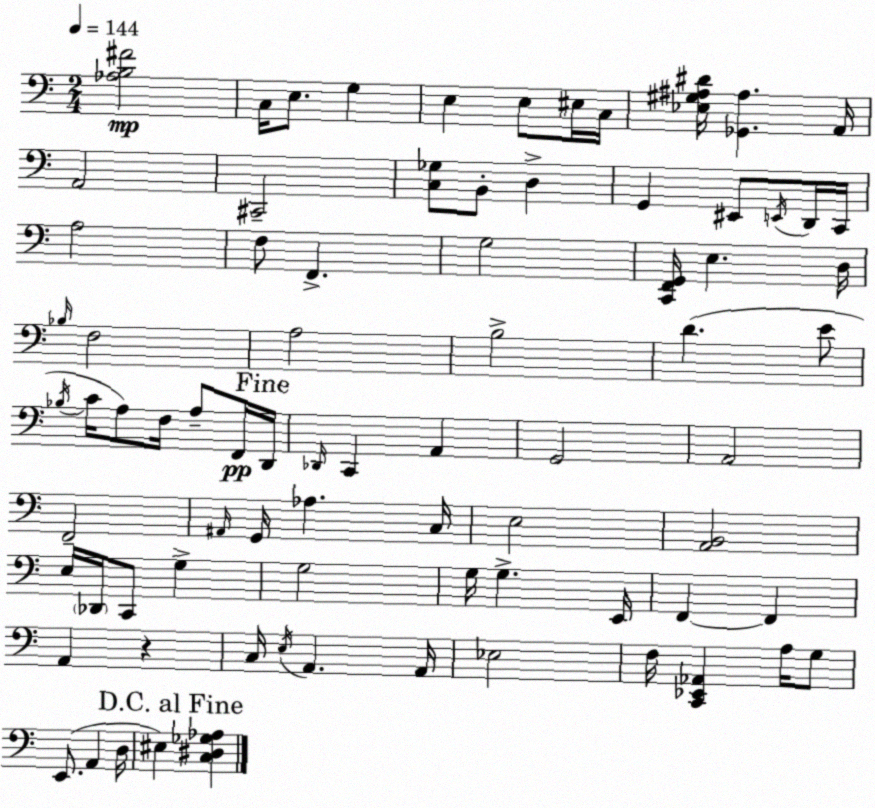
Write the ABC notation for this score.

X:1
T:
M:2/4
L:1/8
Q:1/4=144
K:Am clef=bass
!mp![_A,B,^F]4 | C,/2 E,3/2 G,2 | E,2 E, ^E,/2 C,/2 | [_E,^G,^A,^D]/2 [_G,,^A,]3 =A,,/2 |
A,,4 | !tenuto!^C,,4 | [C,_G,] .B,, !accent!D,2 | G,,2 ^E,, {/=E,,/2} D,,/2 C,,/2 |
A,4 | F, !accent!F,,3 | G,4 | [C,,F,,G,,]/2 E,3 D,/2 |
{_B,/2} F,4 | A,4 | !accent!B,4 | (D3 E |
{/_B,/2} C/2 A,) F,/2 !tenuto!A, !pp!F,,/2 D,,/2 "^Fine"| {_D,,/2} C,,2 A,,2 | G,,4 | A,,4 |
!tenuto!F,,4 | {^A,,/2} G,,/2 _A,3 C,/2 | E,4 | [A,,B,,]4 |
E,/2 _D,,/2 C,, !accent!G,2 | G,4 | G,/2 !accent!G,3 E,,/2 | F,,2- F,,2 |
A,,2 z2 | C,/2 {/E,/2} A,,3 A,,/2 | _E,4 | F,/2 [C,,_E,,_A,,]2 =A,/2 G, |
(E,,3/2 A,,2 D,/2 | ^E,2) [C,^D,_G,_A,]2 "^D.C. al Fine"|]